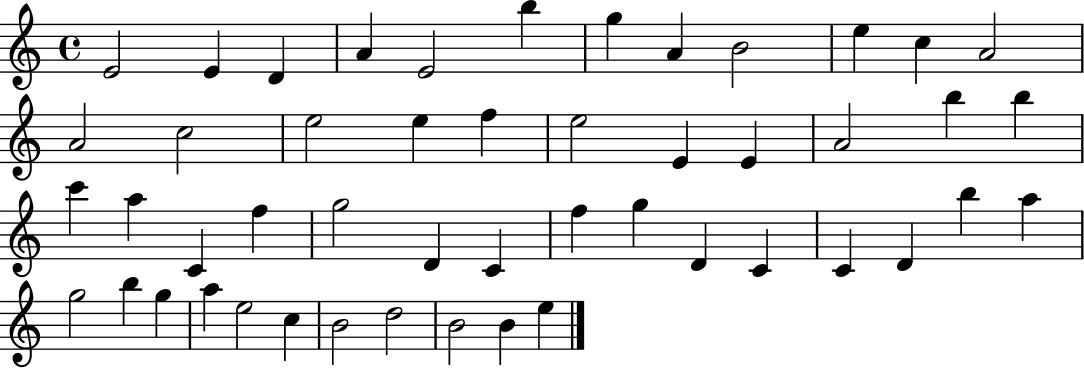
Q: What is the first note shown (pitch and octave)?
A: E4